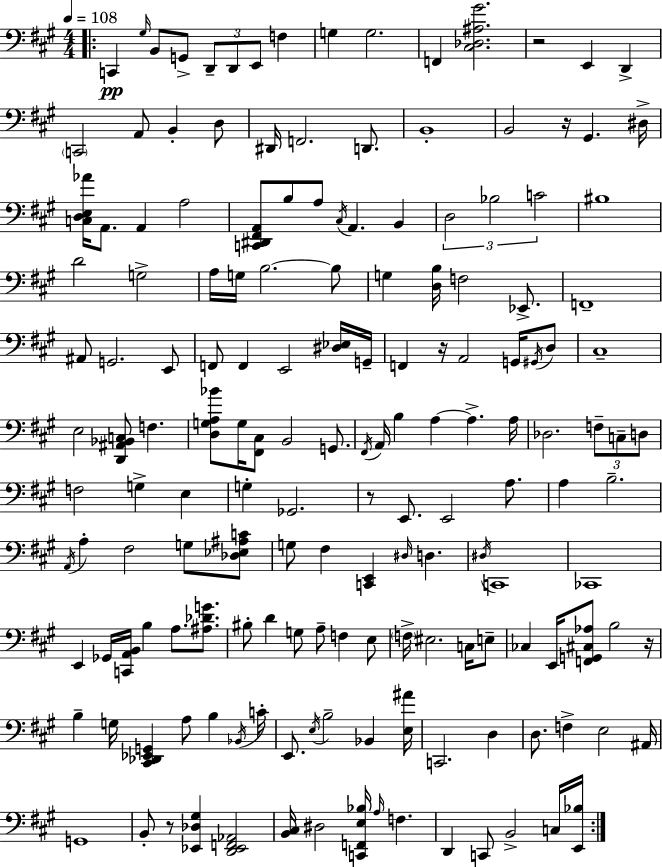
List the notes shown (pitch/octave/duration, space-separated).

C2/q {G#3/s} B2/e G2/e 3(D2/e D2/e E2/e) F3/q G3/q G3/h. F2/q [C#3,Db3,A#3,G#4]/h. R/h E2/q D2/q C2/h A2/e B2/q D3/e D#2/s F2/h. D2/e. B2/w B2/h R/s G#2/q. D#3/s [C3,D3,E3,Ab4]/s A2/e. A2/q A3/h [C2,D#2,F#2,A2]/e B3/e A3/e {C#3/s} A2/q. B2/q 3(D3/h Bb3/h C4/h) B#3/w D4/h G3/h A3/s G3/s B3/h. B3/e G3/q [D3,B3]/s F3/h Eb2/e. F2/w A#2/e G2/h. E2/e F2/e F2/q E2/h [D#3,Eb3]/s G2/s F2/q R/s A2/h G2/s {G#2/s} D3/e C#3/w E3/h [D2,A#2,Bb2,C3]/e F3/q. [D3,G3,A3,Bb4]/e G3/s [F#2,C#3]/e B2/h G2/e. {F#2/s} A2/s B3/q A3/q A3/q. A3/s Db3/h. 3(F3/e C3/e D3/e) F3/h G3/q E3/q G3/q Gb2/h. R/e E2/e. E2/h A3/e. A3/q B3/h. {A2/s} A3/q F#3/h G3/e [Db3,Eb3,A#3,C4]/e G3/e F#3/q [C2,E2]/q {D#3/s} D3/q. {D#3/s} C2/w Cb2/w E2/q Gb2/s [C2,A2,B2]/s B3/q A3/e. [A#3,Db4,G4]/e. B#3/e D4/q G3/e A3/e F3/q E3/e F3/s E#3/h. C3/s E3/e Cb3/q E2/s [F2,G2,C#3,Ab3]/e B3/h R/s B3/q G3/s [C#2,Db2,Eb2,G2]/q A3/e B3/q {Bb2/s} C4/s E2/e. {E3/s} B3/h Bb2/q [E3,A#4]/s C2/h. D3/q D3/e. F3/q E3/h A#2/s G2/w B2/e R/e [Eb2,Db3,G#3]/q [D2,Eb2,F2,Ab2]/h [B2,C#3]/s D#3/h [C2,F2,E3,Bb3]/s {A3/s} F3/q. D2/q C2/e B2/h C3/s [E2,Bb3]/s